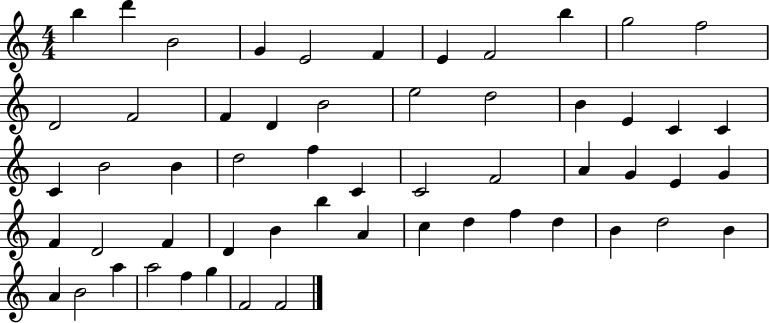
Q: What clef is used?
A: treble